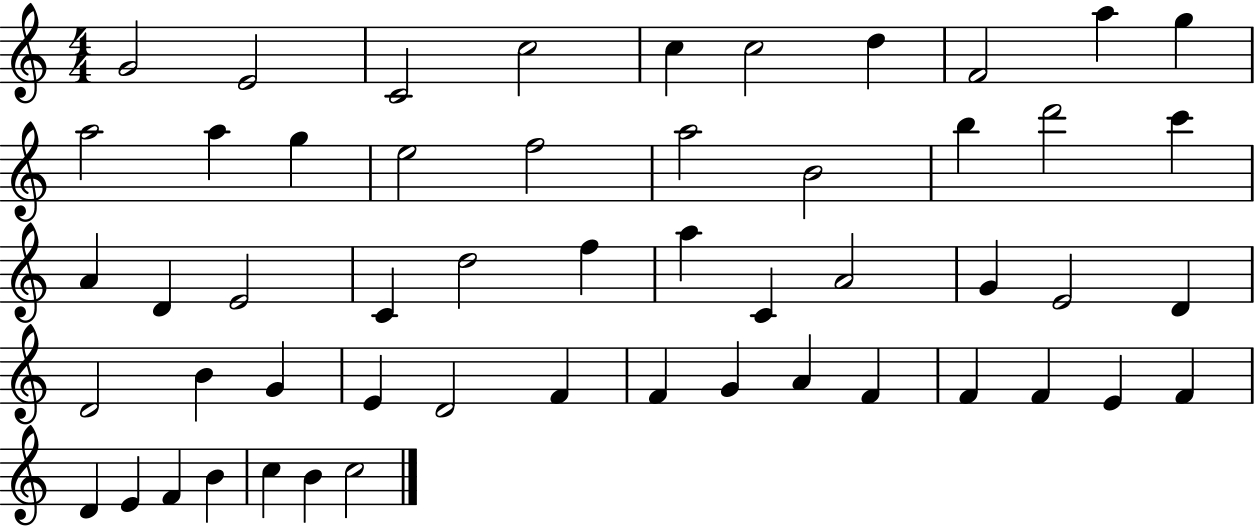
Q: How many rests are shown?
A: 0